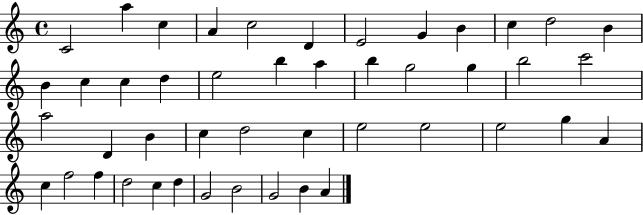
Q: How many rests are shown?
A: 0